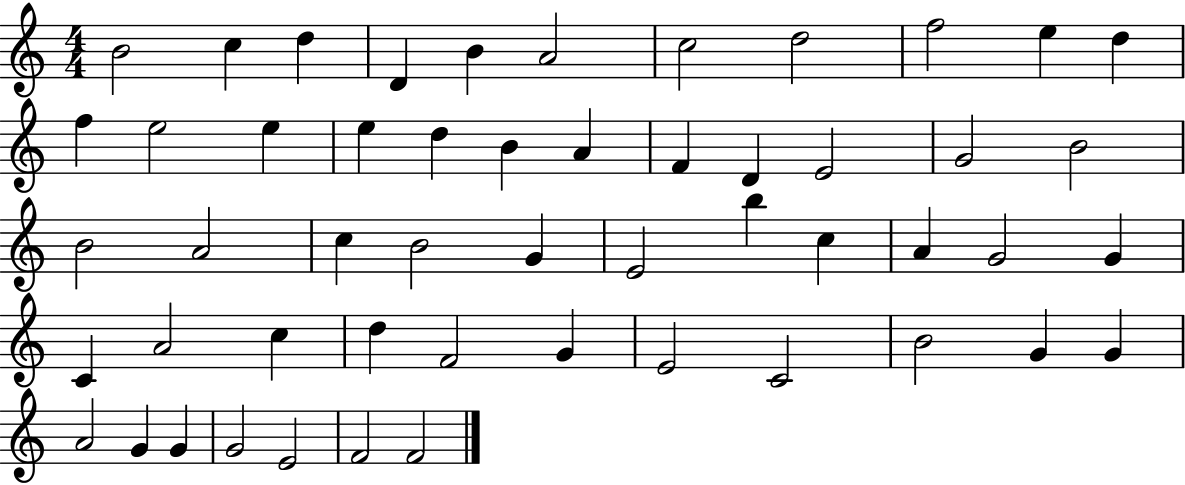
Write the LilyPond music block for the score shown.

{
  \clef treble
  \numericTimeSignature
  \time 4/4
  \key c \major
  b'2 c''4 d''4 | d'4 b'4 a'2 | c''2 d''2 | f''2 e''4 d''4 | \break f''4 e''2 e''4 | e''4 d''4 b'4 a'4 | f'4 d'4 e'2 | g'2 b'2 | \break b'2 a'2 | c''4 b'2 g'4 | e'2 b''4 c''4 | a'4 g'2 g'4 | \break c'4 a'2 c''4 | d''4 f'2 g'4 | e'2 c'2 | b'2 g'4 g'4 | \break a'2 g'4 g'4 | g'2 e'2 | f'2 f'2 | \bar "|."
}